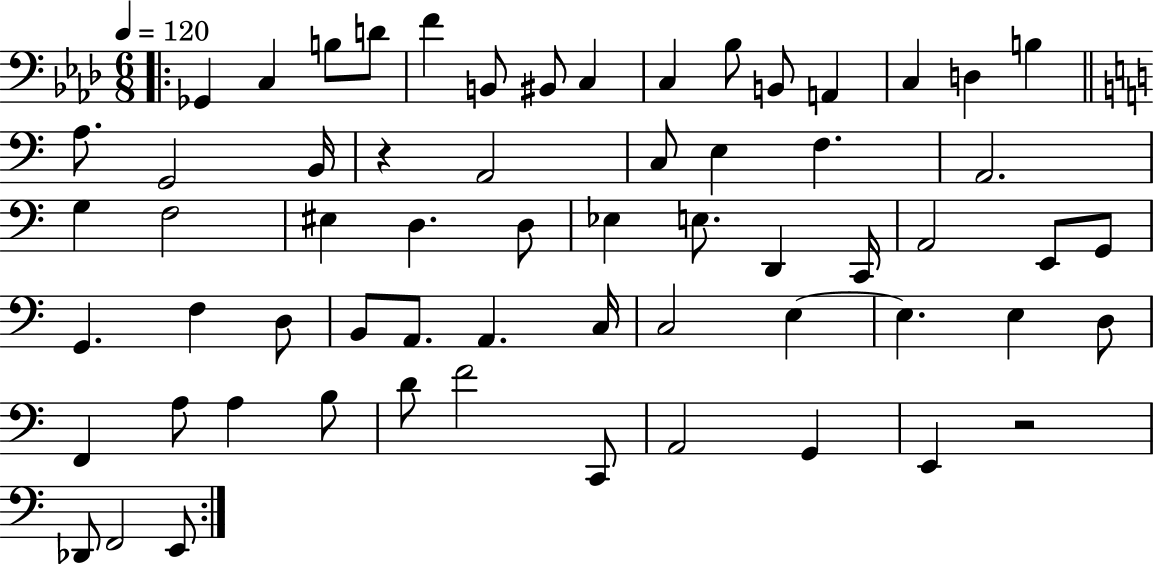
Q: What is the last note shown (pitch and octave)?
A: E2